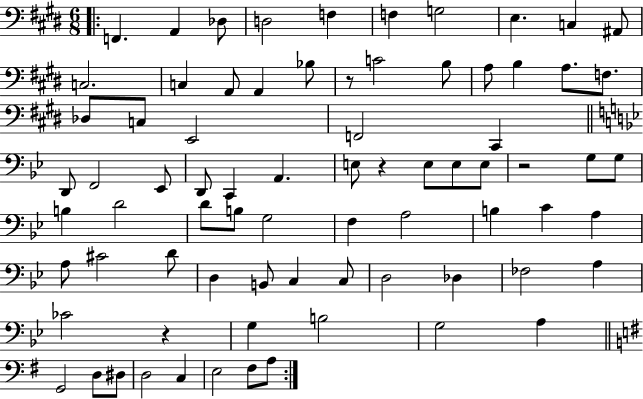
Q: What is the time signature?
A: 6/8